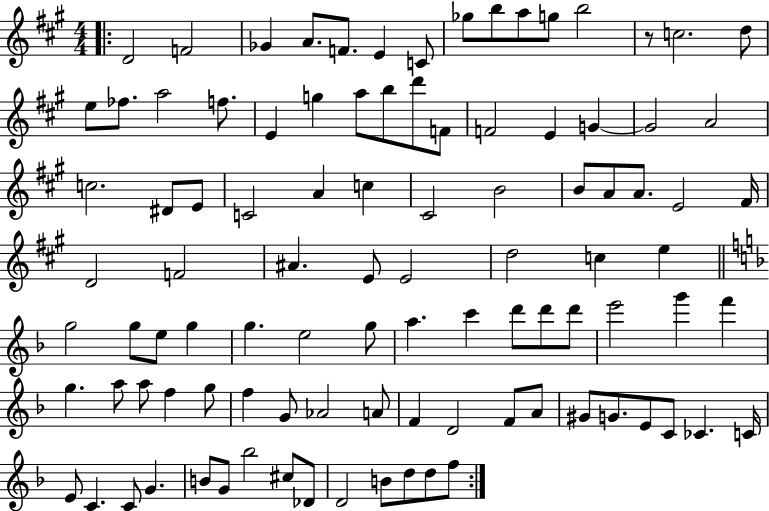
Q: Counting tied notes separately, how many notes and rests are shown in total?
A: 99